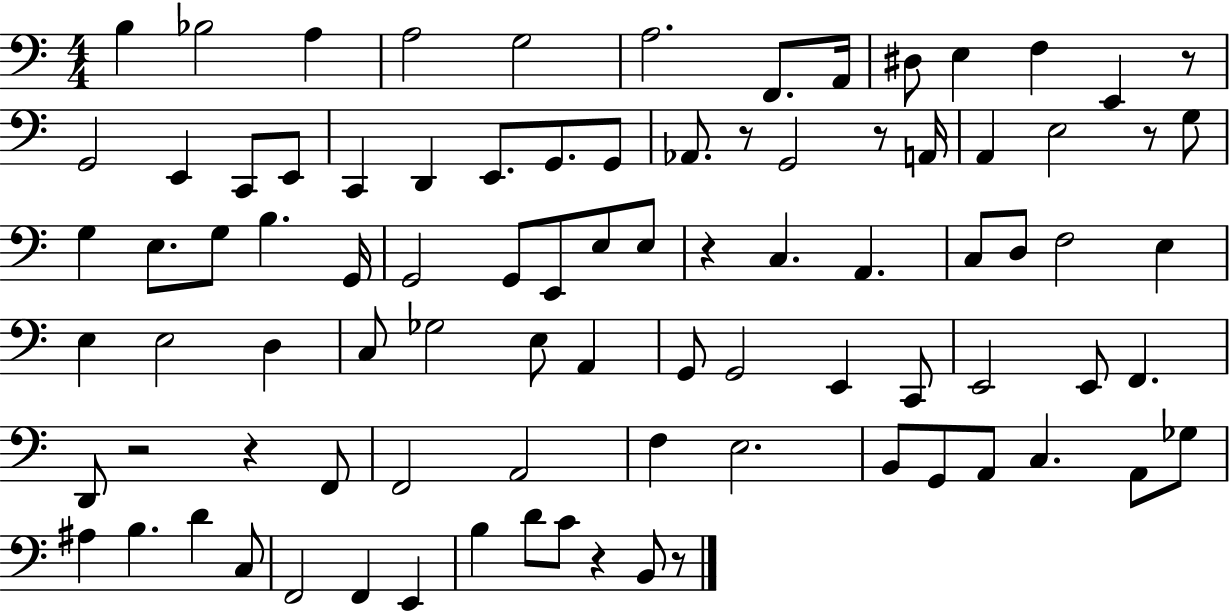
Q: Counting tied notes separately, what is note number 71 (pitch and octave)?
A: B3